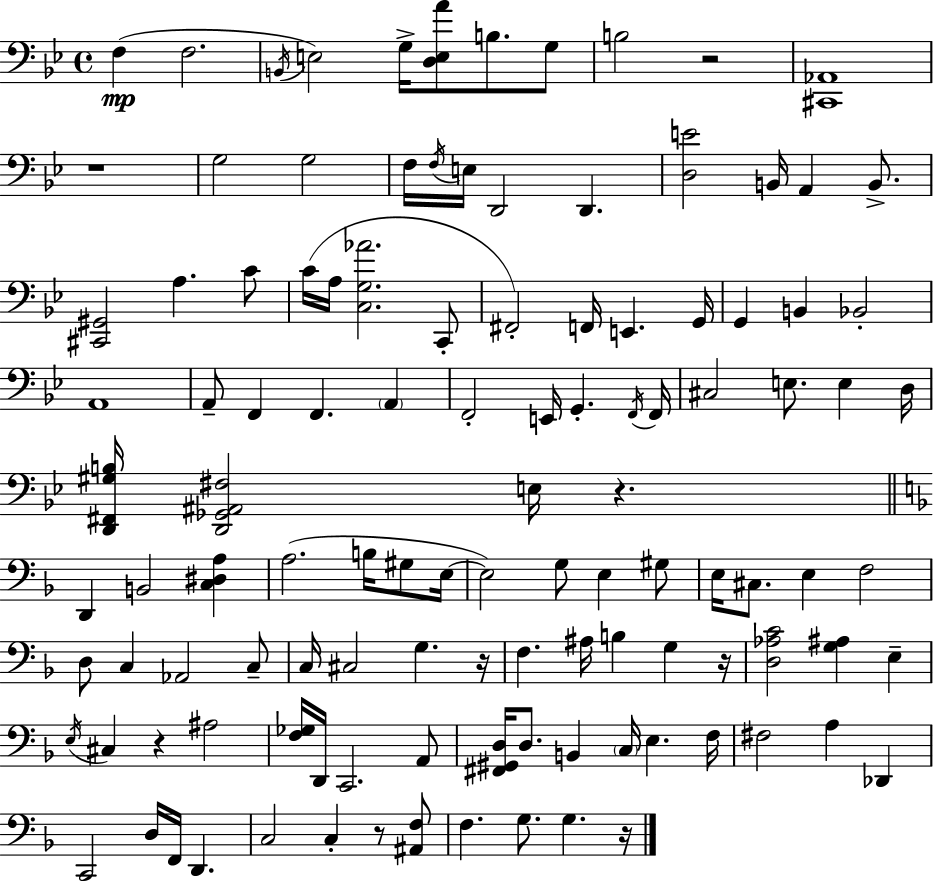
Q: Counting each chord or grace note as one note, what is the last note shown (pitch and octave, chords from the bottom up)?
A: G3